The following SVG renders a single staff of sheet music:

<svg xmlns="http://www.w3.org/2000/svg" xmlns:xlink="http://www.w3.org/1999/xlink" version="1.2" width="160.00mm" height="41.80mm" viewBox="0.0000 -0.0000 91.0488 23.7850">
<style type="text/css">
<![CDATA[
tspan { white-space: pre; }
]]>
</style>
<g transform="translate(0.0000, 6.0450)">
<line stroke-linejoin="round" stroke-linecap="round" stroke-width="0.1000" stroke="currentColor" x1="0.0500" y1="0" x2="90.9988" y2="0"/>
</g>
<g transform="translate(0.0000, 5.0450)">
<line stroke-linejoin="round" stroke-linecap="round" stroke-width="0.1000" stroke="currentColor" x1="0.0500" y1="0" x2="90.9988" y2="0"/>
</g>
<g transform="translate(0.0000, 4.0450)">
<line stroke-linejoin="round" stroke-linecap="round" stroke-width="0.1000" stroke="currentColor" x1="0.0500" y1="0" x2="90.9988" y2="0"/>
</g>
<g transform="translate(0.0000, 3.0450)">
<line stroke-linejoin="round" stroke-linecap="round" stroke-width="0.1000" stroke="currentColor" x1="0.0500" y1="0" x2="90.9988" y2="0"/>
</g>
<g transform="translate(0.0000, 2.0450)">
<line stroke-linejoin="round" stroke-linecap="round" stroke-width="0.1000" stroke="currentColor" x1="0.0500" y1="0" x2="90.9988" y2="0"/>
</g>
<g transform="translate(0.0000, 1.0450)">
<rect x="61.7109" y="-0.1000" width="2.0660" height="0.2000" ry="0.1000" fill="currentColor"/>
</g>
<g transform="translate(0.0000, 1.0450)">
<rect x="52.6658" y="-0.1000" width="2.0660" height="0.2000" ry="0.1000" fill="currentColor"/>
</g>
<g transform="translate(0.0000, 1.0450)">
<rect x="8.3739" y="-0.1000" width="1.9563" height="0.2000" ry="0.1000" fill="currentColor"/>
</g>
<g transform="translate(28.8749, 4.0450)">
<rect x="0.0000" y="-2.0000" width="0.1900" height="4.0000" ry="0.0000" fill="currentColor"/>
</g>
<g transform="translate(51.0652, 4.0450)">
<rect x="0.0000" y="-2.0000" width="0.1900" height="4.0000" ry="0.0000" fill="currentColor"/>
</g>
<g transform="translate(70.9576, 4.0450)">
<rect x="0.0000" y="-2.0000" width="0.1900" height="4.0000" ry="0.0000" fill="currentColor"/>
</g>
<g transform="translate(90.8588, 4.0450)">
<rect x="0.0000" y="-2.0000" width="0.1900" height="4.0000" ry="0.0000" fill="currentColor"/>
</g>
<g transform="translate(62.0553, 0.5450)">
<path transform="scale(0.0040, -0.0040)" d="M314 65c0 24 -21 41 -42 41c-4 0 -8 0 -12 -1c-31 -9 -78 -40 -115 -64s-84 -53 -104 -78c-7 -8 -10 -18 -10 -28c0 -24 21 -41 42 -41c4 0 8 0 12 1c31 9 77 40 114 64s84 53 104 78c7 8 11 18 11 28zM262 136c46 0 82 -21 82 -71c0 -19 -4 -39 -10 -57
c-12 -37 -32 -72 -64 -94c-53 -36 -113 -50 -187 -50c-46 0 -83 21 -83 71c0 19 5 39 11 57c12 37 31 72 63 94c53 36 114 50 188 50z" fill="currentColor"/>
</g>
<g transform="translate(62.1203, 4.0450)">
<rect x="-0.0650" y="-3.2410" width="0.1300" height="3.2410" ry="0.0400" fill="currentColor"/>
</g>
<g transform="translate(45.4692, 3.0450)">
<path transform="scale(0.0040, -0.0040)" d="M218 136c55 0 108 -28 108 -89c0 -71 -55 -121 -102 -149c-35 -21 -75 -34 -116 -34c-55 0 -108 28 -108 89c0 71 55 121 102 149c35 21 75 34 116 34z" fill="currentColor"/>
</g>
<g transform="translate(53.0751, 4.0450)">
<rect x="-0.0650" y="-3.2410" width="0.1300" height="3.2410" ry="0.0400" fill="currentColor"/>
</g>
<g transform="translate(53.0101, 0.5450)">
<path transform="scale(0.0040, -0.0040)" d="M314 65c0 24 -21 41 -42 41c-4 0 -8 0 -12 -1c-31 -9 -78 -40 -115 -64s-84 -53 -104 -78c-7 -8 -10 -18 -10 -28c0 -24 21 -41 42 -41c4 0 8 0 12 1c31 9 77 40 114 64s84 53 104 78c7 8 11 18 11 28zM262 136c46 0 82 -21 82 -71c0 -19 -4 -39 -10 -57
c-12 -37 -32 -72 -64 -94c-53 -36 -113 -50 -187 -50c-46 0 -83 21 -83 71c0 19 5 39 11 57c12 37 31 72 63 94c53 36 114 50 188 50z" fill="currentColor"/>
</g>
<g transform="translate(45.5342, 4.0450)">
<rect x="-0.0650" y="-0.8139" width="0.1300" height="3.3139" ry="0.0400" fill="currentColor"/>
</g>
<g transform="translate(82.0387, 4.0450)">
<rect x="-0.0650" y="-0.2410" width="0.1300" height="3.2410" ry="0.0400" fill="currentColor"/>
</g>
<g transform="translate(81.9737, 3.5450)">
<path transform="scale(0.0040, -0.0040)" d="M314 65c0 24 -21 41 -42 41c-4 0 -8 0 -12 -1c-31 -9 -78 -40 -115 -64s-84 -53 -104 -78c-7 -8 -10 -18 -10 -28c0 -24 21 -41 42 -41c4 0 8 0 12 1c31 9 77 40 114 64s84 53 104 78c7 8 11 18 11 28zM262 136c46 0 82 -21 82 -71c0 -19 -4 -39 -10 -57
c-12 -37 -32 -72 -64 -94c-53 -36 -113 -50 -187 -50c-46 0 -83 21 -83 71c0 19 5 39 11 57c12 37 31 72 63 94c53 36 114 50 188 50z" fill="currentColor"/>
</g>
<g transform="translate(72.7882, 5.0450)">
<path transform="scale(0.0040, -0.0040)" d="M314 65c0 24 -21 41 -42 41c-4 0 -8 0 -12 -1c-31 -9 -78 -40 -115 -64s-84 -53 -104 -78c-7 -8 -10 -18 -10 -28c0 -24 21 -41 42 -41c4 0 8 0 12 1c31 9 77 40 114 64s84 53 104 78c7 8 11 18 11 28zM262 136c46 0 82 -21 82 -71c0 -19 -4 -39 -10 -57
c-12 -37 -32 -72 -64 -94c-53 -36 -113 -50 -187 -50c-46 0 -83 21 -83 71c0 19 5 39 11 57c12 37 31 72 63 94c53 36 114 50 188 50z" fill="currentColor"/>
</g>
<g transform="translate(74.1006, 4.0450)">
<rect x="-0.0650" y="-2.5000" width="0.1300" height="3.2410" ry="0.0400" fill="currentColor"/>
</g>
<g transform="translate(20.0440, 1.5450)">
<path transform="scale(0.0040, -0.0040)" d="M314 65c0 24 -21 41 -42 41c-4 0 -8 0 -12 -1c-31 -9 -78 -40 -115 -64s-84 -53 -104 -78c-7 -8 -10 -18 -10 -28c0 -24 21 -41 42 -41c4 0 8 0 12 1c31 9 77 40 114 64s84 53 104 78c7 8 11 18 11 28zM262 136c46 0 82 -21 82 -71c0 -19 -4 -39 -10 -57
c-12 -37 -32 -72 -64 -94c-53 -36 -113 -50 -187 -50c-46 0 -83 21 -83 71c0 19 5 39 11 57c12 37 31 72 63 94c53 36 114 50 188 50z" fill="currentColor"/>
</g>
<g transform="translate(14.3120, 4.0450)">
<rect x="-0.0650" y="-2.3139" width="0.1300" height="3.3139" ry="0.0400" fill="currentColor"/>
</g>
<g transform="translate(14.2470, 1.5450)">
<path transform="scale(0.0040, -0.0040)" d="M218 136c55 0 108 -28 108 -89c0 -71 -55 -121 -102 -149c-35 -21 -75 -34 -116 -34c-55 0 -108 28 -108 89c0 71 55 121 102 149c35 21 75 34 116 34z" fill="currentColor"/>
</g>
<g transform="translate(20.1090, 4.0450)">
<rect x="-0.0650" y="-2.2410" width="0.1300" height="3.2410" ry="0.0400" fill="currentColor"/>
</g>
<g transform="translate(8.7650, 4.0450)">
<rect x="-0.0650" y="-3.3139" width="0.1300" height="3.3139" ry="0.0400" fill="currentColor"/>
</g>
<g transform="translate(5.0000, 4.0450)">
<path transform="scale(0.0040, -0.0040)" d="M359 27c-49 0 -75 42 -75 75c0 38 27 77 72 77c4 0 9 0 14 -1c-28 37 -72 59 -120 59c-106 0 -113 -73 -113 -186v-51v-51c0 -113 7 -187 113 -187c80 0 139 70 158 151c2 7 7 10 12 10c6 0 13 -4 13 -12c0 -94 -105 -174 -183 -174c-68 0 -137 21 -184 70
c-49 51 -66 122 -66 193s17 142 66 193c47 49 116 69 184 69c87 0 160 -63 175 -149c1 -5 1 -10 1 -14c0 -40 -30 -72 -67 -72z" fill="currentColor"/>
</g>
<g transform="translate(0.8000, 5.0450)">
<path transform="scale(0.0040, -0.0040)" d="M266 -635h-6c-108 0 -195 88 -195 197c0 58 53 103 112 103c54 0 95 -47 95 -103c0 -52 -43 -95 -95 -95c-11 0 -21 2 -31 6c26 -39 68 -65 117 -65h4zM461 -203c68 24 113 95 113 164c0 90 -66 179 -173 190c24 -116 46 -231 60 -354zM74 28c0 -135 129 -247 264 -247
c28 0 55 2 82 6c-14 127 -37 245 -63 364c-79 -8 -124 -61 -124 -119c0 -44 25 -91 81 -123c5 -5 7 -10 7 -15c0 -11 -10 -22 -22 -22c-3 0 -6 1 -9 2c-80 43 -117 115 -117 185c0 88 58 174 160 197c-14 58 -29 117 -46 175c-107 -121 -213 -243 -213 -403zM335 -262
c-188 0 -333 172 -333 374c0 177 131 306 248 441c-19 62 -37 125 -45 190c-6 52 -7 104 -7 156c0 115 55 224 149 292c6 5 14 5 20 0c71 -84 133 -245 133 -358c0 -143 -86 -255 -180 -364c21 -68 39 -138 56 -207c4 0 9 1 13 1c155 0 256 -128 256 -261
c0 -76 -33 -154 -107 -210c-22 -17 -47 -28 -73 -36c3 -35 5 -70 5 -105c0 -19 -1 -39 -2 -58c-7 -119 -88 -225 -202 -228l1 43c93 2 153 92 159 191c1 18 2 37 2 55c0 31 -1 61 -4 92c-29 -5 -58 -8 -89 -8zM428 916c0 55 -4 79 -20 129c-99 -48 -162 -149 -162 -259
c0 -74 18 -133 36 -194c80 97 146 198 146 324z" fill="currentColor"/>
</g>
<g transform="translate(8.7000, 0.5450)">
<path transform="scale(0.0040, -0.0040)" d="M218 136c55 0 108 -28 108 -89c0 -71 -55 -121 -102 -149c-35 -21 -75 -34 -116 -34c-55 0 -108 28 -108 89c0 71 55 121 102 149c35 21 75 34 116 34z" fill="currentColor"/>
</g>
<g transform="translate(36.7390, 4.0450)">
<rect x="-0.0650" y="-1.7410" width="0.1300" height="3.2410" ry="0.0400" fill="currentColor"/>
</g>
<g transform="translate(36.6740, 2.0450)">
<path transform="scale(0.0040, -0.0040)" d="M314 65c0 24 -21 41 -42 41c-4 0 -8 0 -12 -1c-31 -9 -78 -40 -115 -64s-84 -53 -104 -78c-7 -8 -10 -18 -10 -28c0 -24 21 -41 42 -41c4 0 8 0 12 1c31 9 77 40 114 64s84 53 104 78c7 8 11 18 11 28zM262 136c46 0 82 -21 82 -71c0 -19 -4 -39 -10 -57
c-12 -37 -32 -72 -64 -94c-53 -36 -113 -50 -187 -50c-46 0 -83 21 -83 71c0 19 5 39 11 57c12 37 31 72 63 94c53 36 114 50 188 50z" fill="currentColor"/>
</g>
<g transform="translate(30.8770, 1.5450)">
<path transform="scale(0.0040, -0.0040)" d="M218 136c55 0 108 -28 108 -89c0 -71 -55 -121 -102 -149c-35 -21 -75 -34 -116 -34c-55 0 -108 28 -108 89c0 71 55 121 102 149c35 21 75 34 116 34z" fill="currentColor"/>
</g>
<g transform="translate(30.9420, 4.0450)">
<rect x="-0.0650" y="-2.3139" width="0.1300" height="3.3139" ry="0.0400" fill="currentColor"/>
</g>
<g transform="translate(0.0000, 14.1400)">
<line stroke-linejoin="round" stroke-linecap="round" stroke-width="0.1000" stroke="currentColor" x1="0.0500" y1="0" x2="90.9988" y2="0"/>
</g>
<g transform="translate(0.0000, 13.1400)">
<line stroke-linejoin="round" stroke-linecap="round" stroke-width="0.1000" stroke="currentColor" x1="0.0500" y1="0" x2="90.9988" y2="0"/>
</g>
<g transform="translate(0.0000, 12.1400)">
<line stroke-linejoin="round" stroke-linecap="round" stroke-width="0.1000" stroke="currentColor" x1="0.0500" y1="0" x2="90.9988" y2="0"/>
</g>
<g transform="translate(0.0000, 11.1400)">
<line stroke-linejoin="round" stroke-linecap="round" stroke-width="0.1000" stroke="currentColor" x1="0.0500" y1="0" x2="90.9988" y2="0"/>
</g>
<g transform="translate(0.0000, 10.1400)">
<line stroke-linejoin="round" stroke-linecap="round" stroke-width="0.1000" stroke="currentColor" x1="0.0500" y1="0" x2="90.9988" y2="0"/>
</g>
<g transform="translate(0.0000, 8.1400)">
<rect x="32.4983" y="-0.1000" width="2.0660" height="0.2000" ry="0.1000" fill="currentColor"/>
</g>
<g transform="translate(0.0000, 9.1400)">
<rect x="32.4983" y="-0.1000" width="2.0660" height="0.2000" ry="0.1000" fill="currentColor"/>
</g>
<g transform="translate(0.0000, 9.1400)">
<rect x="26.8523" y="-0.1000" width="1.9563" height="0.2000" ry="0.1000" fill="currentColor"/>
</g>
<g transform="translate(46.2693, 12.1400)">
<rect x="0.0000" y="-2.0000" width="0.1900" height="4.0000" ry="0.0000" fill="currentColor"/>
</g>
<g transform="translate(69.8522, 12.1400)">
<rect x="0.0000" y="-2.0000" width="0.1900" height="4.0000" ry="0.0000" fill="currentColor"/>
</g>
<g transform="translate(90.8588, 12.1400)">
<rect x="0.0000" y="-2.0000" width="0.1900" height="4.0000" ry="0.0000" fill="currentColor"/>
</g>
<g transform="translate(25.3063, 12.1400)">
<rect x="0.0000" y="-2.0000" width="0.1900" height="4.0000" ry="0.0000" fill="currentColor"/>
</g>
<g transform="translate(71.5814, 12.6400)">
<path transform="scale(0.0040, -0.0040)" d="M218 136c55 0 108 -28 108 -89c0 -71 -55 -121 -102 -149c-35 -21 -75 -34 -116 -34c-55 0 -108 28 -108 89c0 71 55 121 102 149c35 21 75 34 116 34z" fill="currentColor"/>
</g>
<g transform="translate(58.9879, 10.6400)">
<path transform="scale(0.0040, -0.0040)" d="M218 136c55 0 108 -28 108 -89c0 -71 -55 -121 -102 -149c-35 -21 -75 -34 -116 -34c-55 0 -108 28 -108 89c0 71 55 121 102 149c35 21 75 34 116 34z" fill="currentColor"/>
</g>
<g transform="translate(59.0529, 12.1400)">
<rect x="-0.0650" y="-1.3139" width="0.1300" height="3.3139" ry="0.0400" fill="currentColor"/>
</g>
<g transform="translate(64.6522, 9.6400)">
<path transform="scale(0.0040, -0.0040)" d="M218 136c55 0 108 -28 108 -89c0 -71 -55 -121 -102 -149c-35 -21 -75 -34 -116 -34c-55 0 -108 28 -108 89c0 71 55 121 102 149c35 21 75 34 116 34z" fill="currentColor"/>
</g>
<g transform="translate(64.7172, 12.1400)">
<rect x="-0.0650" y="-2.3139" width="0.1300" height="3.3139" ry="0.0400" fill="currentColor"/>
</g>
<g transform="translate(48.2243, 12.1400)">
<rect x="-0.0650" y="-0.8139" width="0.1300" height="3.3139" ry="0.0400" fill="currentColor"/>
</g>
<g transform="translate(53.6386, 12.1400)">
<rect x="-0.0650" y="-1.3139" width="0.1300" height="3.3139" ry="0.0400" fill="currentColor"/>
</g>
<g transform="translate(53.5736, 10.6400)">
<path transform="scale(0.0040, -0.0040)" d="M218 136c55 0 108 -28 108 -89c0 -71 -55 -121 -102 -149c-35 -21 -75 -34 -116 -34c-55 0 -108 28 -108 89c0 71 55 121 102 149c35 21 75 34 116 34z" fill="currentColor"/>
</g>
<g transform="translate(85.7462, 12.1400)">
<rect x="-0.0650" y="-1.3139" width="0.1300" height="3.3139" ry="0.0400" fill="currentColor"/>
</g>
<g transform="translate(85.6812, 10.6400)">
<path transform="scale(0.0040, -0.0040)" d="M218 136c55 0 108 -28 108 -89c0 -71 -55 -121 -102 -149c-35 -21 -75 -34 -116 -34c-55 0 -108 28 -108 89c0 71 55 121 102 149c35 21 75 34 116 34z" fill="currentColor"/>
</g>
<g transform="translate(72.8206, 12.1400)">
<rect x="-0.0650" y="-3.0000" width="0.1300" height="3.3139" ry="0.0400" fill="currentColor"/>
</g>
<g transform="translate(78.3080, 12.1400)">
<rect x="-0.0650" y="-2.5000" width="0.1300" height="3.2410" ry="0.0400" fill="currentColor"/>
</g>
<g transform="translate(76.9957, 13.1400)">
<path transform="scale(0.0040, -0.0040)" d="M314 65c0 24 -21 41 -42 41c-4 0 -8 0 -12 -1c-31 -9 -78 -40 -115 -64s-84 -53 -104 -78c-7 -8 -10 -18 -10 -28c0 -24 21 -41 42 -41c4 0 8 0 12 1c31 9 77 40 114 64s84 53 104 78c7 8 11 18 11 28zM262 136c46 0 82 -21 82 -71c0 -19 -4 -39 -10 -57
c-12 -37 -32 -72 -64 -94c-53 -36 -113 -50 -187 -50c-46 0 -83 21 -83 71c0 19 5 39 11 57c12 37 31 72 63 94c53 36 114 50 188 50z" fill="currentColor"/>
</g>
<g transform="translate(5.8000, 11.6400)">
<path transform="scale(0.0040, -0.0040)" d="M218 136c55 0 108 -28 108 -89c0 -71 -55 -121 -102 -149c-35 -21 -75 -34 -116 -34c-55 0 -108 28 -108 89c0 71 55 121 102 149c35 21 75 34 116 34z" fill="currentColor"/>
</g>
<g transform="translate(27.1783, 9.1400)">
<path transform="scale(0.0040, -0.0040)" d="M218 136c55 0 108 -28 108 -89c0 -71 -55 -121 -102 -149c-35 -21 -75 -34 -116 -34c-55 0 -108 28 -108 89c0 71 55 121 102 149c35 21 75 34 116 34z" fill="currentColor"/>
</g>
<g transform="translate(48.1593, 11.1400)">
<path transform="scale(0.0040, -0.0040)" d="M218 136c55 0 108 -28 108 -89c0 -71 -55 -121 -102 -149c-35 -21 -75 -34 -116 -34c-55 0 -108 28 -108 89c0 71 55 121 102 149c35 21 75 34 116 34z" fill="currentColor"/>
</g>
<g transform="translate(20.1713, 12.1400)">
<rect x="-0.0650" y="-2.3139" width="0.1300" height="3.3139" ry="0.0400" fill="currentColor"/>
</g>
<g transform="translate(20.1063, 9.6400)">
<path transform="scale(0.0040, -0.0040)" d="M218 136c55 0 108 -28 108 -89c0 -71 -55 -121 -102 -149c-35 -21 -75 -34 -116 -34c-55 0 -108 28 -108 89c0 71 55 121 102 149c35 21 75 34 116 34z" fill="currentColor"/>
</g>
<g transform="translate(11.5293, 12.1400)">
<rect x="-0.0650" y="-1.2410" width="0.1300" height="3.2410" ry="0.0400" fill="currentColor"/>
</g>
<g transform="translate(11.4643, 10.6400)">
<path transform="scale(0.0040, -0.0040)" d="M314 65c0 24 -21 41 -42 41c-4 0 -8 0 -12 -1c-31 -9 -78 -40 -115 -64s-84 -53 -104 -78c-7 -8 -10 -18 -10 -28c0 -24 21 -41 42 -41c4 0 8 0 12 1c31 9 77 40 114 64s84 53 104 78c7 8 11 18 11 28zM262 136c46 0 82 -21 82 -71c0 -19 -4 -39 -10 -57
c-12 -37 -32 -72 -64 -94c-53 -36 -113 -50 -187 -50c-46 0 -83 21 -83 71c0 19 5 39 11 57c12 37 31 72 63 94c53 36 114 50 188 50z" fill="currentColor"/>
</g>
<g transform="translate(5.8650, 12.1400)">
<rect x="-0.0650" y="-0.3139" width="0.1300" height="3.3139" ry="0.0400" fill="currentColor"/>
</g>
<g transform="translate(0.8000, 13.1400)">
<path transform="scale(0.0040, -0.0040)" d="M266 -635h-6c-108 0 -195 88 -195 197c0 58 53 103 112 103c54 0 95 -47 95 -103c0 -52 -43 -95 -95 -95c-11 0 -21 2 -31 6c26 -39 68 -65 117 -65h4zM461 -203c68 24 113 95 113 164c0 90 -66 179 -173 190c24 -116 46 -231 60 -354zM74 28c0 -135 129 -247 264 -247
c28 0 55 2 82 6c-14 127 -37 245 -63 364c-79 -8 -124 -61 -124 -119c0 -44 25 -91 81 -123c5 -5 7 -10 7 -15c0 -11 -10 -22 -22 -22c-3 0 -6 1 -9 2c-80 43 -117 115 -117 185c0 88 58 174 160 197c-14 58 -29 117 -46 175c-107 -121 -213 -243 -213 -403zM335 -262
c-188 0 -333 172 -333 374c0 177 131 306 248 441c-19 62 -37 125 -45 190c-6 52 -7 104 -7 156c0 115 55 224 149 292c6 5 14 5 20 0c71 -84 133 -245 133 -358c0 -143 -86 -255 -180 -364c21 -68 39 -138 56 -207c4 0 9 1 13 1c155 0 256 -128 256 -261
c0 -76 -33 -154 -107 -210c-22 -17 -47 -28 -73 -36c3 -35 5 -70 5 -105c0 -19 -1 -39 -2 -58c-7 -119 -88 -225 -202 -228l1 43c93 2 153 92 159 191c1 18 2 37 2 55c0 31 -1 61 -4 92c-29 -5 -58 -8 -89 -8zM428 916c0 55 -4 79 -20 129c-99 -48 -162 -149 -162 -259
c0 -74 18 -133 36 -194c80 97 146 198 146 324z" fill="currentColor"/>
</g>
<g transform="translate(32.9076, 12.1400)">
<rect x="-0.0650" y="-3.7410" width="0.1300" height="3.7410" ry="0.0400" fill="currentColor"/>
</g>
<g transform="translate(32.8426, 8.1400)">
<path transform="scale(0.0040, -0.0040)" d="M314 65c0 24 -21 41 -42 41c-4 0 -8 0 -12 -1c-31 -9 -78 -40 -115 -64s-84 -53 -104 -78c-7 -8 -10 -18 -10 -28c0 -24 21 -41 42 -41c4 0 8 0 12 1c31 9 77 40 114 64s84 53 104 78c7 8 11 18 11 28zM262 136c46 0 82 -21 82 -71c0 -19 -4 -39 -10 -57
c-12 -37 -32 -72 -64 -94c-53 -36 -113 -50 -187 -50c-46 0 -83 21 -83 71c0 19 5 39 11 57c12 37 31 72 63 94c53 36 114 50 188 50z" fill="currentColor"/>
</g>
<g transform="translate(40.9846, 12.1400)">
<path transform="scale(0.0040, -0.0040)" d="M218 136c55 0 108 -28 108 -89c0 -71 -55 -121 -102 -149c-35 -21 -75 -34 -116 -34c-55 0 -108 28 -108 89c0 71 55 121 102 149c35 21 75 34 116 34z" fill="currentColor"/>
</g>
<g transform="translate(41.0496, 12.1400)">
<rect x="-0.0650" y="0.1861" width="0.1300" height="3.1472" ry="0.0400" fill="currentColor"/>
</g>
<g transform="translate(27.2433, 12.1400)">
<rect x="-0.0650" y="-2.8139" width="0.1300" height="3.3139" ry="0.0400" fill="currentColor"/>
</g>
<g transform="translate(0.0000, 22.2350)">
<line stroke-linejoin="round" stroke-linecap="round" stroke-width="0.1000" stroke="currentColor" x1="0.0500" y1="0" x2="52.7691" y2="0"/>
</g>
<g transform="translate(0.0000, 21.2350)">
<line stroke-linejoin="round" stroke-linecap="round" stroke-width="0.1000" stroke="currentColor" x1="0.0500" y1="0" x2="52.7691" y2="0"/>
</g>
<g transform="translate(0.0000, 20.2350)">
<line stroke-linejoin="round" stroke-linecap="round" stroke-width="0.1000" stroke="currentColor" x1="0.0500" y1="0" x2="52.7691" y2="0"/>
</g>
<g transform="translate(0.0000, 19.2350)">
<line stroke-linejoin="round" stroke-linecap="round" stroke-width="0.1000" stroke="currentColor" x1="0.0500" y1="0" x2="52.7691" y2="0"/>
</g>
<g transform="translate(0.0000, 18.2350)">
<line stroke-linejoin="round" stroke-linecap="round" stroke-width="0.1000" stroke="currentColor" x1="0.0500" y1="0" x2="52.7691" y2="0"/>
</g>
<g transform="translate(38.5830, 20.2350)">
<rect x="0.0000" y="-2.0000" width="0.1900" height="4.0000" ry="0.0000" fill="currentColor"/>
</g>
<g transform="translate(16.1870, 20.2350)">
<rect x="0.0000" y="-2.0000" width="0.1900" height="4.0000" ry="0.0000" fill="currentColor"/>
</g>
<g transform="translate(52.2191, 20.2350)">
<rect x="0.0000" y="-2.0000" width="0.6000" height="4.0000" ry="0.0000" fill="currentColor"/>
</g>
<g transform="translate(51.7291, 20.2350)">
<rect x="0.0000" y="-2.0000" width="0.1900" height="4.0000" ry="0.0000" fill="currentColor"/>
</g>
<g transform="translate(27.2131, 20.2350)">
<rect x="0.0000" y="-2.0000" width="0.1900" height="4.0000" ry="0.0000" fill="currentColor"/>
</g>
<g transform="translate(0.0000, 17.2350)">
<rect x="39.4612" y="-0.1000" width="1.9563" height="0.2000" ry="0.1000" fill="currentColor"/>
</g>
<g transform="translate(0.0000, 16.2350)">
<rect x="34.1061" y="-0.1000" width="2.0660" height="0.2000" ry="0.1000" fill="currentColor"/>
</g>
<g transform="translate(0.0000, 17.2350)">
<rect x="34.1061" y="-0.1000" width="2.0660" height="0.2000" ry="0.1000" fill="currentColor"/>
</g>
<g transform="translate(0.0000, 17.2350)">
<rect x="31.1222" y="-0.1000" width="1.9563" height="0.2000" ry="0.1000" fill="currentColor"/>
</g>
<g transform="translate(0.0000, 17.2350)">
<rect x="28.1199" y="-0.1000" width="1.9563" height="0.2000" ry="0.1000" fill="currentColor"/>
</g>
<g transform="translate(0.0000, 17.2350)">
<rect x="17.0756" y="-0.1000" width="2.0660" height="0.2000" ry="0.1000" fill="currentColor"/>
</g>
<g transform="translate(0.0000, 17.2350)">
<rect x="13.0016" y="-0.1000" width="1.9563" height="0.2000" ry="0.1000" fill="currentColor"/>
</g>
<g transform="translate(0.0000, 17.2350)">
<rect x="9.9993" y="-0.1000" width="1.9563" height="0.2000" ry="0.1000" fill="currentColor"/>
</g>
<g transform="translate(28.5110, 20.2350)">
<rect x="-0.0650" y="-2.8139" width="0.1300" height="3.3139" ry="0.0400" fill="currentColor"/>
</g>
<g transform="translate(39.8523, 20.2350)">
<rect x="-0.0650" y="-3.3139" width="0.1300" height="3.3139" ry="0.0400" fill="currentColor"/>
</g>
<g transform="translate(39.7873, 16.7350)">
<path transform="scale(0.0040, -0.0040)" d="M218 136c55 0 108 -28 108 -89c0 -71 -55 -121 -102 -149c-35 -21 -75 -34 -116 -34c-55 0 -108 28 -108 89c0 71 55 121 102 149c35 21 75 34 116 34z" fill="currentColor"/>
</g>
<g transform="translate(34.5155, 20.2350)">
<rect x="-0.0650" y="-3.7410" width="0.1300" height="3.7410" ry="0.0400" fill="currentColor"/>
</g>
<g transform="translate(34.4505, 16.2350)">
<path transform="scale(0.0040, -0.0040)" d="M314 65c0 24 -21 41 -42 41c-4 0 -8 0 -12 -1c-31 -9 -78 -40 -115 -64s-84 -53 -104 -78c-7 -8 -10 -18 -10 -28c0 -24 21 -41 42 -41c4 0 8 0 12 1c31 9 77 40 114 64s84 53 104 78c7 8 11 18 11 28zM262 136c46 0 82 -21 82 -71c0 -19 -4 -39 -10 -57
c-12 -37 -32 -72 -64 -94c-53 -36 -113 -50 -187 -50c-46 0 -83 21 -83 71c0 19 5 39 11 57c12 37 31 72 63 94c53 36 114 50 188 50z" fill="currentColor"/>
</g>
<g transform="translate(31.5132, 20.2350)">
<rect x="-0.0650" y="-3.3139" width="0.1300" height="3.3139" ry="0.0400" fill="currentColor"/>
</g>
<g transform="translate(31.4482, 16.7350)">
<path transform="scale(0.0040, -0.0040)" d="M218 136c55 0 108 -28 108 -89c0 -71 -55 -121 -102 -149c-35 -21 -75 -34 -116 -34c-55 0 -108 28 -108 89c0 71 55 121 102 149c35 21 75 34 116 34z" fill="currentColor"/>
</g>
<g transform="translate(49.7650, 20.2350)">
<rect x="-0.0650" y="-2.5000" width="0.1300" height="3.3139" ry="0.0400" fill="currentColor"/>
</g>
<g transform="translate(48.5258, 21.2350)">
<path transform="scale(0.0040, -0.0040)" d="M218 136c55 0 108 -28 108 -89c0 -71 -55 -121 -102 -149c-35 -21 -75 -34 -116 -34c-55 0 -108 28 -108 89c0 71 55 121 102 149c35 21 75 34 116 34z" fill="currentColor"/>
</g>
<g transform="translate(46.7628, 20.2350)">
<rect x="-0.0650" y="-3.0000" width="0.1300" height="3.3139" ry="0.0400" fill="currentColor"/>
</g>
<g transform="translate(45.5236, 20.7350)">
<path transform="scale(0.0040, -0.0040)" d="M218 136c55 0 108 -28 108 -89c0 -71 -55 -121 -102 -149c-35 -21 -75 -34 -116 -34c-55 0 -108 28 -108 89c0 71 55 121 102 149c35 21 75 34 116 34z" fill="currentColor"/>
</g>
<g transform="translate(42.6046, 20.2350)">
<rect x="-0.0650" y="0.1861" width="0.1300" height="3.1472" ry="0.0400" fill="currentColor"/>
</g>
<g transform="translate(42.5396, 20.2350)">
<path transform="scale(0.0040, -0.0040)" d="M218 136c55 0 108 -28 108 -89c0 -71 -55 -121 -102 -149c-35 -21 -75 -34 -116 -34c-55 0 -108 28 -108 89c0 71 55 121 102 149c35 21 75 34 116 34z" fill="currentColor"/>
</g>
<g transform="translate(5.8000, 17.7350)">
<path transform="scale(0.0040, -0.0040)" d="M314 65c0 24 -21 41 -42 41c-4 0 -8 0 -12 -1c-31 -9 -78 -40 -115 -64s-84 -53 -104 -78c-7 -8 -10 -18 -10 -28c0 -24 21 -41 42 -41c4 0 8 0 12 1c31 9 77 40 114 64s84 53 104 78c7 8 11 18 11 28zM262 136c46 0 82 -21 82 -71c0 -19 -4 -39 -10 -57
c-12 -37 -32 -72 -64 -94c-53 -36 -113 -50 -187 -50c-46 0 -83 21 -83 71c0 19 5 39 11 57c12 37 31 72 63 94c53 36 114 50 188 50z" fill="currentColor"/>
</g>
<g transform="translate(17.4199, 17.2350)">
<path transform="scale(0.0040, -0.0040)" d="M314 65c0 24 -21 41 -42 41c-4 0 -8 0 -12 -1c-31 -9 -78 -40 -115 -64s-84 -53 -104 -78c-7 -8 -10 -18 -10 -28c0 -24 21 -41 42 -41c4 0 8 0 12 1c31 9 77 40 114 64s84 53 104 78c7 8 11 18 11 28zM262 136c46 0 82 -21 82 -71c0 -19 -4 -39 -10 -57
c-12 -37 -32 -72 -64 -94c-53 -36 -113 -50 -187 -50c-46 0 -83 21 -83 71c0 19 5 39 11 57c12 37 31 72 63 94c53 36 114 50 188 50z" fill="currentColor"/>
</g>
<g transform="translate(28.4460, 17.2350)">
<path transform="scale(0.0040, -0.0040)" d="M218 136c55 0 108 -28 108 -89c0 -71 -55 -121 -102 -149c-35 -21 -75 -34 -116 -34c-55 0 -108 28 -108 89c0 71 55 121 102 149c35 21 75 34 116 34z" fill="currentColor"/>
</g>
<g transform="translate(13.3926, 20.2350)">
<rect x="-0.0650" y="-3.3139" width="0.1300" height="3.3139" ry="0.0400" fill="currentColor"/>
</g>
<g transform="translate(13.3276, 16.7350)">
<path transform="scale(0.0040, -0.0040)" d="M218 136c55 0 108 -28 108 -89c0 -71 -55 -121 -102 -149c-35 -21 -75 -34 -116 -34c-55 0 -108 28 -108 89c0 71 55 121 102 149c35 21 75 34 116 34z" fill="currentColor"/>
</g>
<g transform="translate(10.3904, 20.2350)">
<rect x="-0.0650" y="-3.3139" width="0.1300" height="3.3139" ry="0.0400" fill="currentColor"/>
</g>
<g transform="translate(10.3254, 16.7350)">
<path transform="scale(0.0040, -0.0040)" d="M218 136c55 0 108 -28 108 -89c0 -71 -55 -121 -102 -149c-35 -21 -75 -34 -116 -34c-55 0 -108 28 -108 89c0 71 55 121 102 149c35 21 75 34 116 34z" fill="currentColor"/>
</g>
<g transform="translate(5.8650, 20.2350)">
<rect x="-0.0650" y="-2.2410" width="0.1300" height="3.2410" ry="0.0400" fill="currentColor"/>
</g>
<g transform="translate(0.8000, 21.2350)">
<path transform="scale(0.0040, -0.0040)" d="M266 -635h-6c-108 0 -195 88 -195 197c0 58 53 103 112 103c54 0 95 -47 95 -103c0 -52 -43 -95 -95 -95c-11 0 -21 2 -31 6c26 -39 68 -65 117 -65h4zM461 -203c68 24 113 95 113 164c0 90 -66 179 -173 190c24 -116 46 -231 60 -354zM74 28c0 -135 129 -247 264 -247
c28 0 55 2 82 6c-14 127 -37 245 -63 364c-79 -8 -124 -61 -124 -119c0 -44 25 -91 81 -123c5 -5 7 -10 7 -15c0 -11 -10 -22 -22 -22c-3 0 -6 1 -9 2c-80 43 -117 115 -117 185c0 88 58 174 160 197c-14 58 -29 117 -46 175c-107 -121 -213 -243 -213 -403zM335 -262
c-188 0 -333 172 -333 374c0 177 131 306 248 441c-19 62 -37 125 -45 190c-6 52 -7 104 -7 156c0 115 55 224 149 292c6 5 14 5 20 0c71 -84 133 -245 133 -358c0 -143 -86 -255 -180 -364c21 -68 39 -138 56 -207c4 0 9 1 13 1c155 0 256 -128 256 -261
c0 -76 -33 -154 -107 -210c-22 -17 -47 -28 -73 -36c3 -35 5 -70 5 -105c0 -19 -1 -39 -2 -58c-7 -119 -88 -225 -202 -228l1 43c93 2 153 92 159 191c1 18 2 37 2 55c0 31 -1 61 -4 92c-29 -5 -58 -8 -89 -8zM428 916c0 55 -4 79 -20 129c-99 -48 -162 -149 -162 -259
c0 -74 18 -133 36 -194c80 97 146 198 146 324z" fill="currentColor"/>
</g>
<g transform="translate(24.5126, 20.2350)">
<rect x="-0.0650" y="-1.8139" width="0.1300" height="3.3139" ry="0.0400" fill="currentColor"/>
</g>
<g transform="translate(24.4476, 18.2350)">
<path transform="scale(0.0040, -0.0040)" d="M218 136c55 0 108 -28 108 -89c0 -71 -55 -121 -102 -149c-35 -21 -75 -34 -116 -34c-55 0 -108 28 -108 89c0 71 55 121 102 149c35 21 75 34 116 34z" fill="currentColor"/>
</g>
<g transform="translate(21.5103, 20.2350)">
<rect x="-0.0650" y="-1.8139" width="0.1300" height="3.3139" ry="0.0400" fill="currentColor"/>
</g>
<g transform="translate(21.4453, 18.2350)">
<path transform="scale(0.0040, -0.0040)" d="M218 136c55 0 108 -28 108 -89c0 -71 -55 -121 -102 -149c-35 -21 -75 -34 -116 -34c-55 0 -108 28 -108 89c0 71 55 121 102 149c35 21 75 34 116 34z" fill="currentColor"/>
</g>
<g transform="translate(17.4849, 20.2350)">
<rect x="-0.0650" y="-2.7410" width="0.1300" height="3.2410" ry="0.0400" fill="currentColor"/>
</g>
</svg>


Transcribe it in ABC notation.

X:1
T:
M:C
L:1/8
K:C
b2 g2 g4 | g2 f4 d2 | b4 b4 | G4 c4 |
c2 e4 g2 | a2 c'4 B2 | d2 e2 e2 g2 | A2 G4 e2 |
g4 b2 b2 | a4 f2 f2 | a2 b2 c'4 | b2 B2 A2 G2 |]